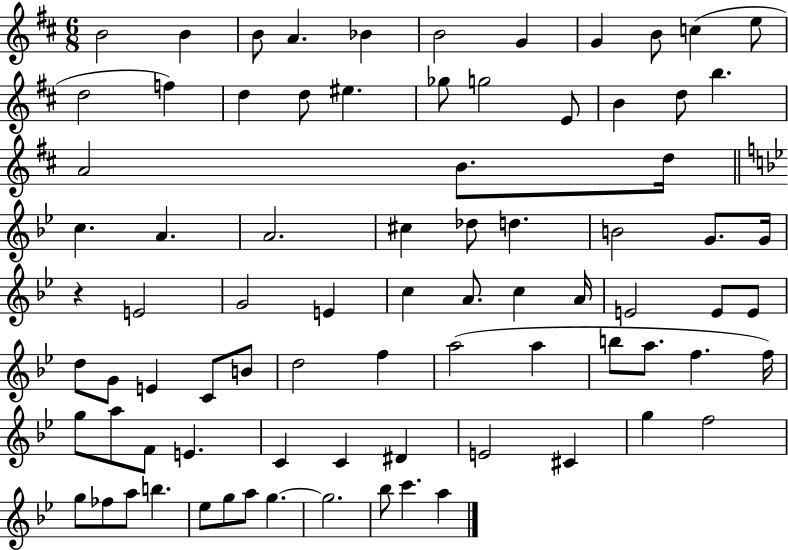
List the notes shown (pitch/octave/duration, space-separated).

B4/h B4/q B4/e A4/q. Bb4/q B4/h G4/q G4/q B4/e C5/q E5/e D5/h F5/q D5/q D5/e E#5/q. Gb5/e G5/h E4/e B4/q D5/e B5/q. A4/h B4/e. D5/s C5/q. A4/q. A4/h. C#5/q Db5/e D5/q. B4/h G4/e. G4/s R/q E4/h G4/h E4/q C5/q A4/e. C5/q A4/s E4/h E4/e E4/e D5/e G4/e E4/q C4/e B4/e D5/h F5/q A5/h A5/q B5/e A5/e. F5/q. F5/s G5/e A5/e F4/e E4/q. C4/q C4/q D#4/q E4/h C#4/q G5/q F5/h G5/e Fb5/e A5/e B5/q. Eb5/e G5/e A5/e G5/q. G5/h. Bb5/e C6/q. A5/q